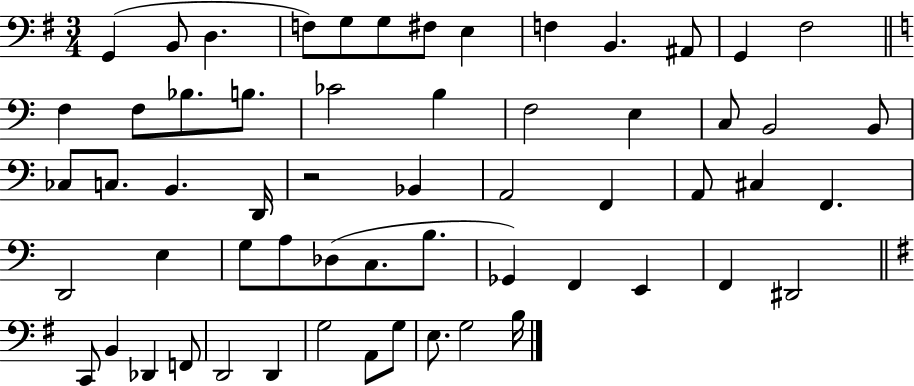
G2/q B2/e D3/q. F3/e G3/e G3/e F#3/e E3/q F3/q B2/q. A#2/e G2/q F#3/h F3/q F3/e Bb3/e. B3/e. Cb4/h B3/q F3/h E3/q C3/e B2/h B2/e Cb3/e C3/e. B2/q. D2/s R/h Bb2/q A2/h F2/q A2/e C#3/q F2/q. D2/h E3/q G3/e A3/e Db3/e C3/e. B3/e. Gb2/q F2/q E2/q F2/q D#2/h C2/e B2/q Db2/q F2/e D2/h D2/q G3/h A2/e G3/e E3/e. G3/h B3/s